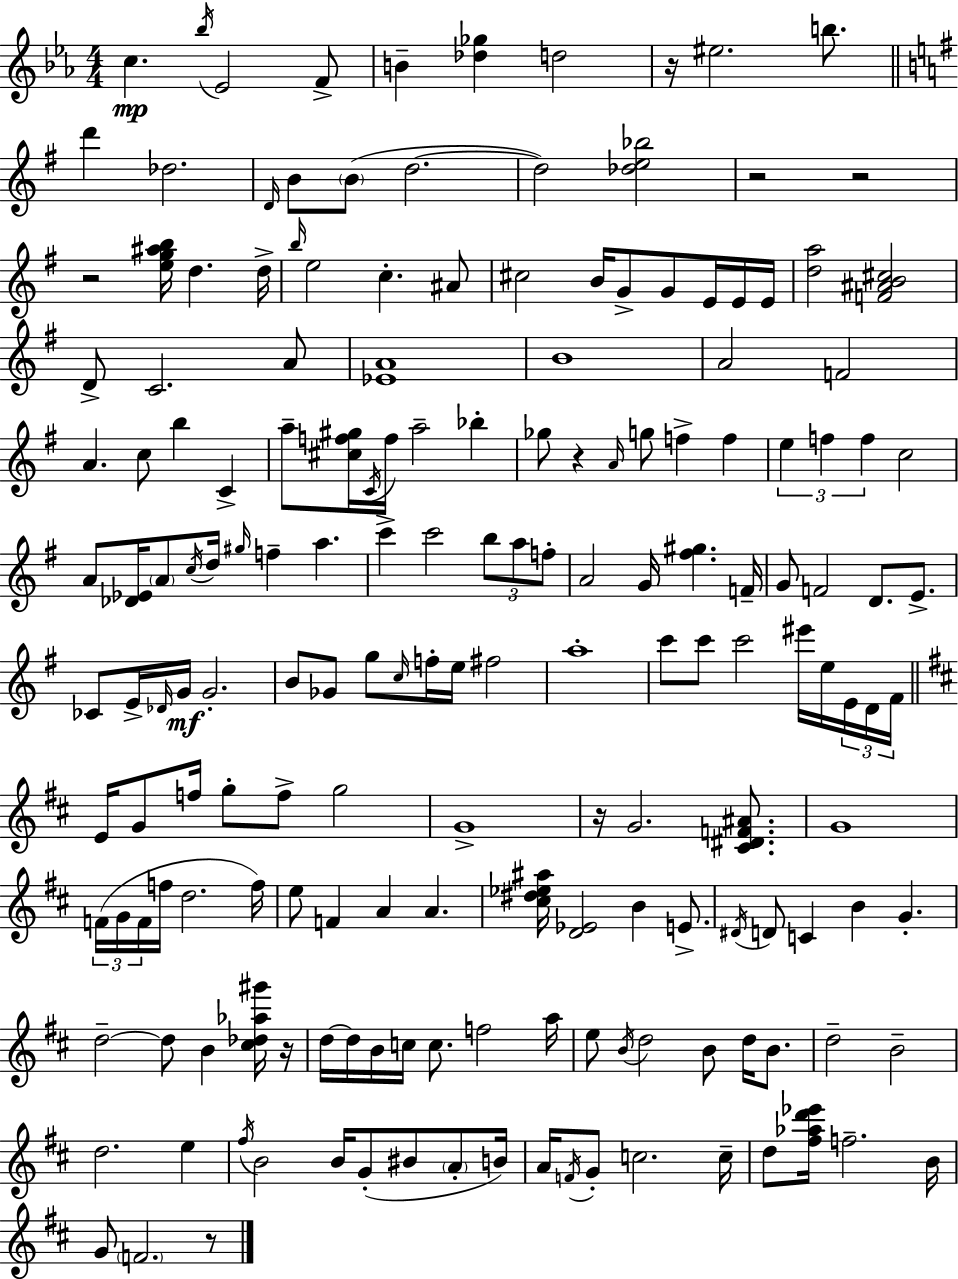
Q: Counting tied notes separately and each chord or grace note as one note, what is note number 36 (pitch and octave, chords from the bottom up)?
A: A4